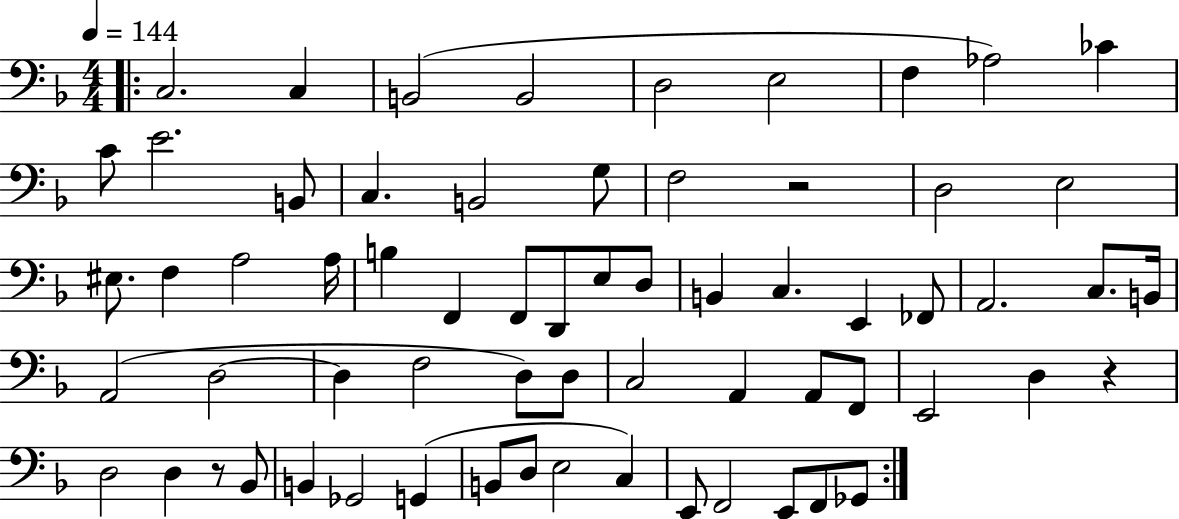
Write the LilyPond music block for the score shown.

{
  \clef bass
  \numericTimeSignature
  \time 4/4
  \key f \major
  \tempo 4 = 144
  \repeat volta 2 { \bar ".|:" c2. c4 | b,2( b,2 | d2 e2 | f4 aes2) ces'4 | \break c'8 e'2. b,8 | c4. b,2 g8 | f2 r2 | d2 e2 | \break eis8. f4 a2 a16 | b4 f,4 f,8 d,8 e8 d8 | b,4 c4. e,4 fes,8 | a,2. c8. b,16 | \break a,2( d2~ | d4 f2 d8) d8 | c2 a,4 a,8 f,8 | e,2 d4 r4 | \break d2 d4 r8 bes,8 | b,4 ges,2 g,4( | b,8 d8 e2 c4) | e,8 f,2 e,8 f,8 ges,8 | \break }
}